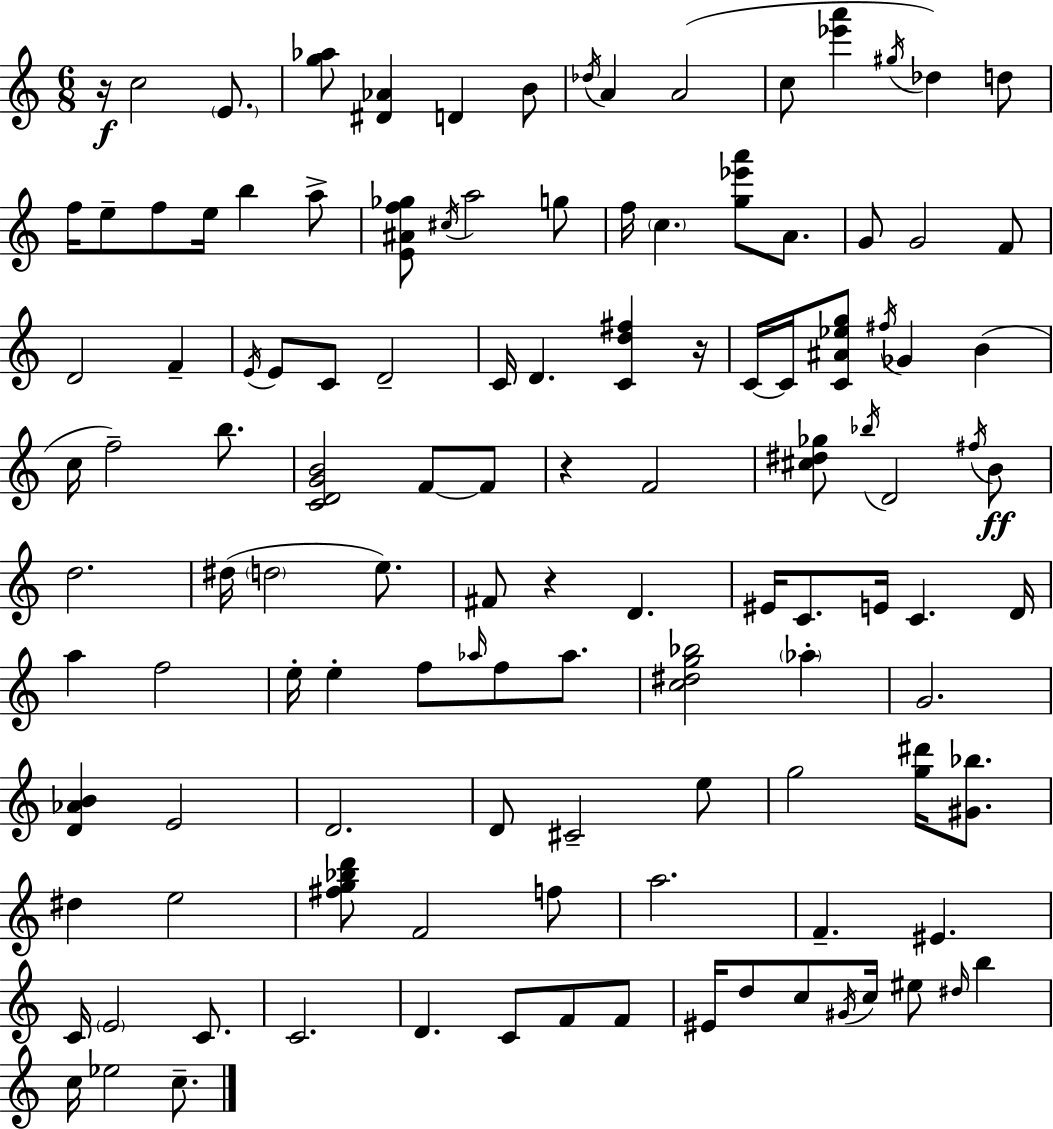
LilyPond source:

{
  \clef treble
  \numericTimeSignature
  \time 6/8
  \key c \major
  r16\f c''2 \parenthesize e'8. | <g'' aes''>8 <dis' aes'>4 d'4 b'8 | \acciaccatura { des''16 } a'4 a'2( | c''8 <ees''' a'''>4 \acciaccatura { gis''16 }) des''4 d''8 | \break f''16 e''8-- f''8 e''16 b''4 a''8-> | <e' ais' f'' ges''>8 \acciaccatura { cis''16 } a''2 g''8 | f''16 \parenthesize c''4. <g'' ees''' a'''>8 a'8. | g'8 g'2 f'8 | \break d'2 f'4-- | \acciaccatura { e'16 } e'8 c'8 d'2-- | c'16 d'4. <c' d'' fis''>4 r16 | c'16~ c'16 <c' ais' ees'' g''>8 \acciaccatura { fis''16 } ges'4 b'4( | \break c''16 f''2--) b''8. | <c' d' g' b'>2 f'8~ f'8 | r4 f'2 | <cis'' dis'' ges''>8 \acciaccatura { bes''16 } d'2 \acciaccatura { fis''16 } b'8\ff | \break d''2. | dis''16( \parenthesize d''2 e''8.) | fis'8 r4 d'4. | eis'16 c'8. e'16 c'4. d'16 | \break a''4 f''2 | e''16-. e''4-. f''8 \grace { aes''16 } f''8 aes''8. | <c'' dis'' g'' bes''>2 \parenthesize aes''4-. | g'2. | \break <d' aes' b'>4 e'2 | d'2. | d'8 cis'2-- e''8 | g''2 <g'' dis'''>16 <gis' bes''>8. | \break dis''4 e''2 | <fis'' g'' bes'' d'''>8 f'2 f''8 | a''2. | f'4.-- eis'4. | \break c'16 \parenthesize e'2 c'8. | c'2. | d'4. c'8 f'8 f'8 | eis'16 d''8 c''8 \acciaccatura { gis'16 } c''16 eis''8 \grace { dis''16 } b''4 | \break c''16 ees''2 c''8.-- | \bar "|."
}